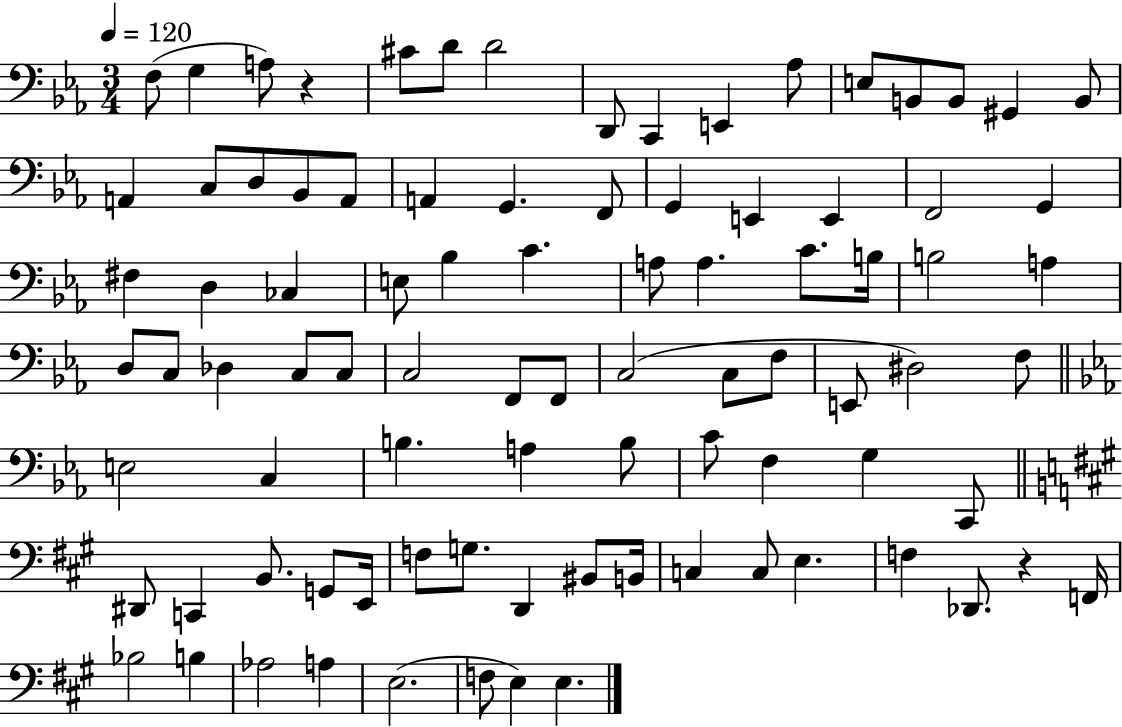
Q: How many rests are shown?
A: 2